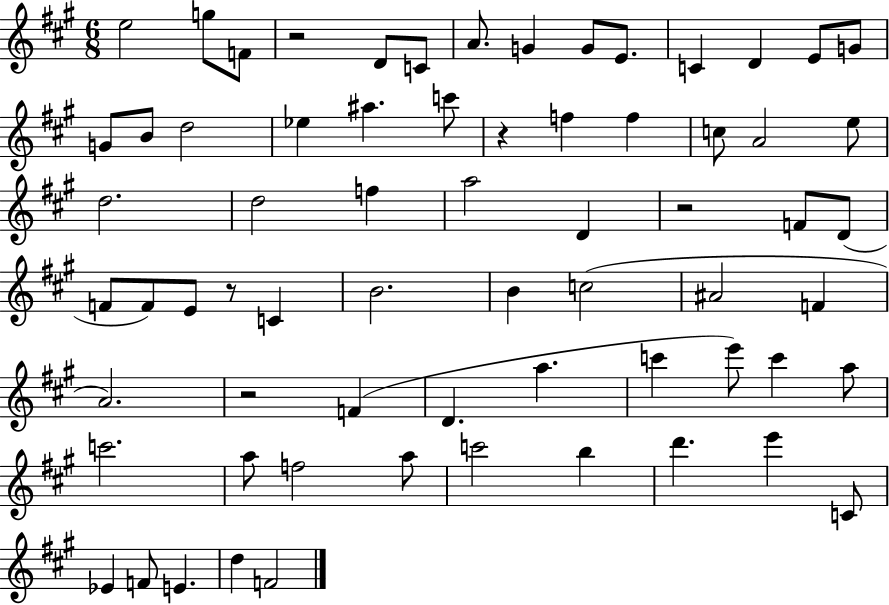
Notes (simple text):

E5/h G5/e F4/e R/h D4/e C4/e A4/e. G4/q G4/e E4/e. C4/q D4/q E4/e G4/e G4/e B4/e D5/h Eb5/q A#5/q. C6/e R/q F5/q F5/q C5/e A4/h E5/e D5/h. D5/h F5/q A5/h D4/q R/h F4/e D4/e F4/e F4/e E4/e R/e C4/q B4/h. B4/q C5/h A#4/h F4/q A4/h. R/h F4/q D4/q. A5/q. C6/q E6/e C6/q A5/e C6/h. A5/e F5/h A5/e C6/h B5/q D6/q. E6/q C4/e Eb4/q F4/e E4/q. D5/q F4/h